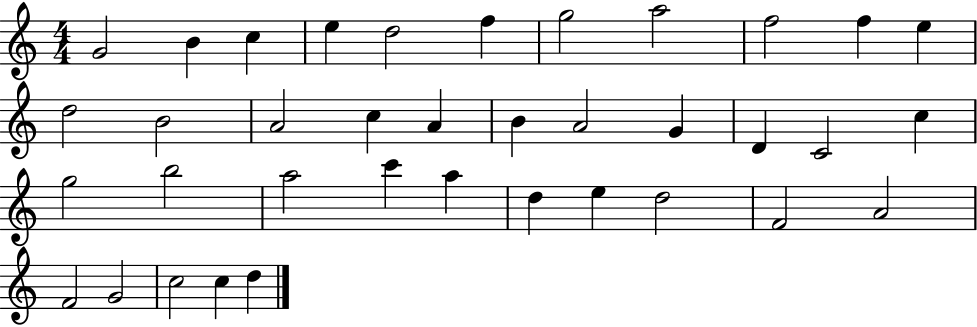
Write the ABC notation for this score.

X:1
T:
M:4/4
L:1/8
K:C
G4 B2 c2 | e2 d4 f2 | g4 a4 | f4 f2 e2 |
d4 B4 | A4 c2 A2 | B2 A4 G2 | D2 C4 c2 |
g4 b4 | a4 c'2 a2 | d2 e2 d4 | F4 A4 |
F4 G4 | c4 c2 d2 |]